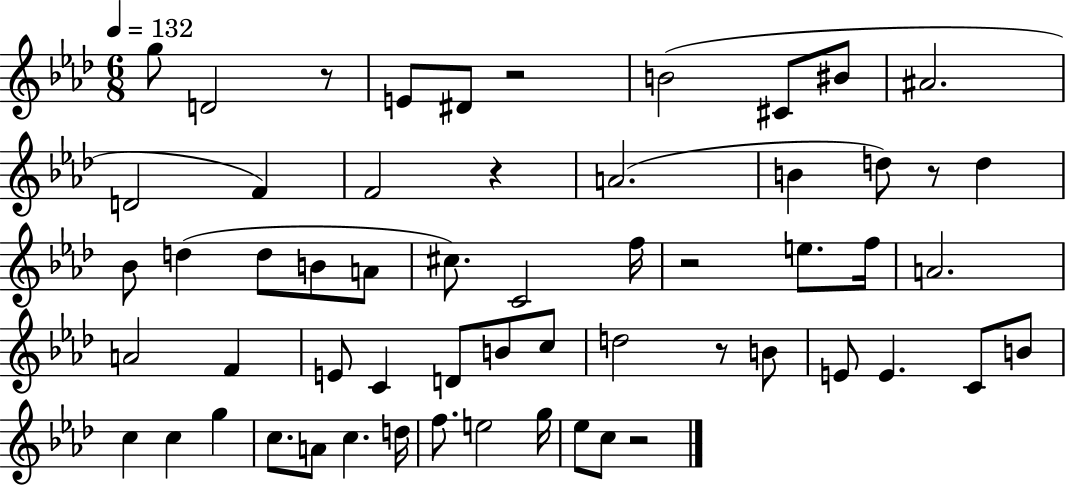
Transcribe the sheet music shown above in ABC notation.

X:1
T:
M:6/8
L:1/8
Q:1/4=132
K:Ab
g =D4 z | =E ^D z4 | (=B4 ^C ^B | ^A6 |
=D4 F2) | F4 z2 | (=A6 | =B2 =d) z =d2 |
B (=d2 =d =B =A | ^c3/2) =C4 f/2 | z4 =e3/2 f/2 | =A6 |
=A4 F2 | =E C2 =D =B c | =d4 z =B | =E =E3 C =B |
c2 c2 g2 | c3/2 =A c3 =d/2 | f3/2 =e4 g/2 | e c z4 |]